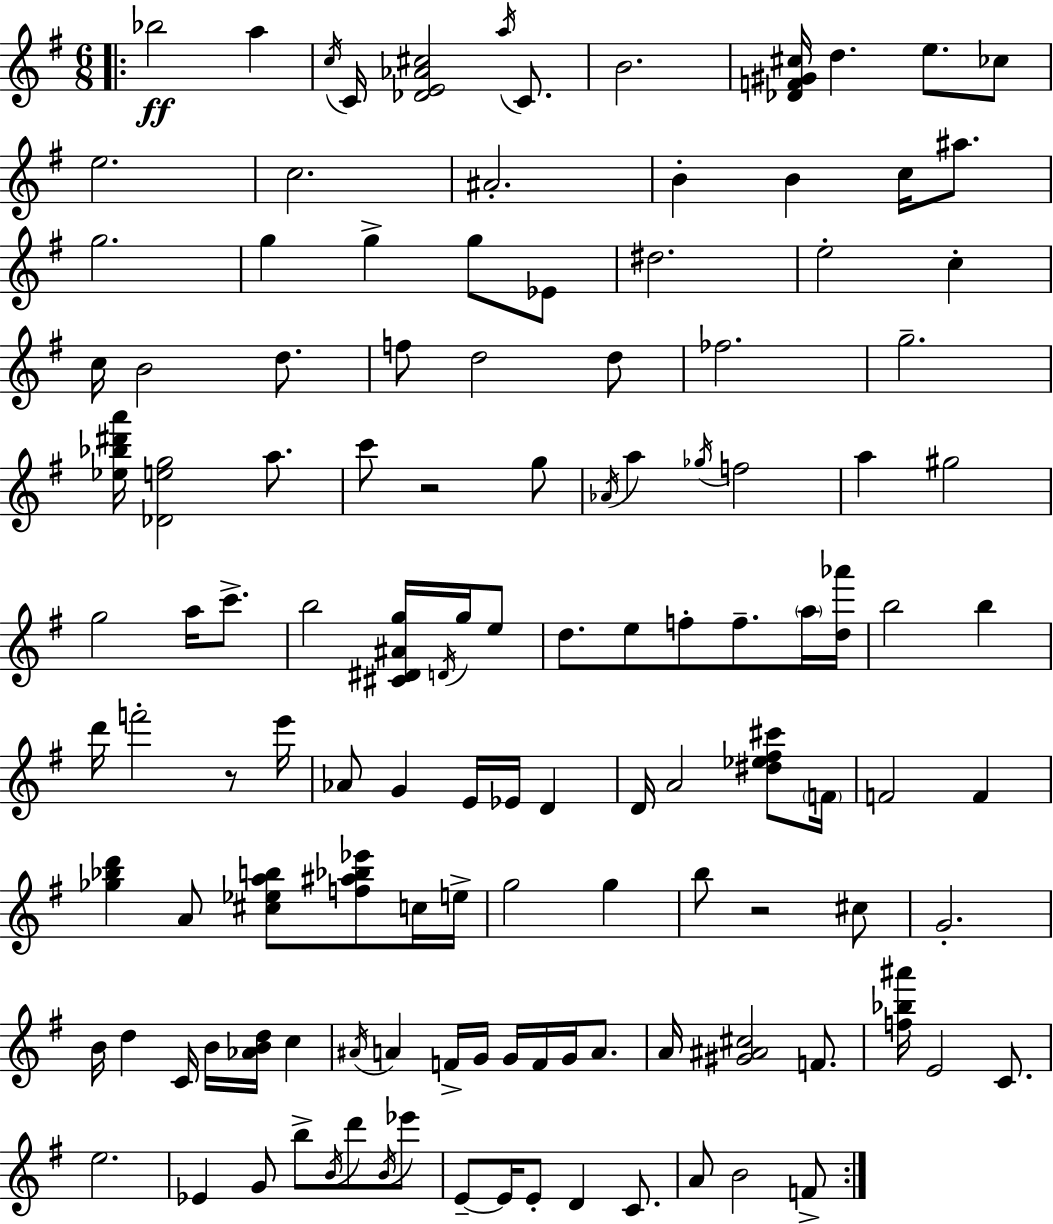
{
  \clef treble
  \numericTimeSignature
  \time 6/8
  \key e \minor
  \repeat volta 2 { \bar ".|:" bes''2\ff a''4 | \acciaccatura { c''16 } c'16 <des' e' aes' cis''>2 \acciaccatura { a''16 } c'8. | b'2. | <des' f' gis' cis''>16 d''4. e''8. ces''8 | \break e''2. | c''2. | ais'2.-. | b'4-. b'4 c''16 ais''8. | \break g''2. | g''4 g''4-> g''8 ees'8 | dis''2. | e''2-. c''4-. | \break c''16 b'2 d''8. | f''8 d''2 d''8 | fes''2. | g''2.-- | \break <ees'' bes'' dis''' a'''>16 <des' e'' g''>2 a''8. | c'''8 r2 g''8 | \acciaccatura { aes'16 } a''4 \acciaccatura { ges''16 } f''2 | a''4 gis''2 | \break g''2 a''16 c'''8.-> | b''2 <cis' dis' ais' g''>16 \acciaccatura { d'16 } g''16 e''8 | d''8. e''8 f''8-. f''8.-- \parenthesize a''16 <d'' aes'''>16 | b''2 b''4 | \break d'''16 f'''2-. r8 e'''16 | aes'8 g'4 e'16 ees'16 d'4 | d'16 a'2 <dis'' ees'' fis'' cis'''>8 \parenthesize f'16 | f'2 f'4 | \break <ges'' bes'' d'''>4 a'8 <cis'' ees'' a'' b''>8 <f'' ais'' bes'' ees'''>8 c''16 e''16-> | g''2 g''4 | b''8 r2 cis''8 | g'2.-. | \break b'16 d''4 c'16 b'16 <aes' b' d''>16 c''4 | \acciaccatura { ais'16 } a'4 f'16-> g'16 g'16 f'16 g'16 a'8. | a'16 <gis' ais' cis''>2 f'8. | <f'' bes'' ais'''>16 e'2 c'8. | \break e''2. | ees'4 g'8 b''8-> \acciaccatura { b'16 } d'''8 \acciaccatura { b'16 } ees'''8 | e'8--~ e'16 e'8-. d'4 c'8. | a'8 b'2 f'8-> | \break }
}